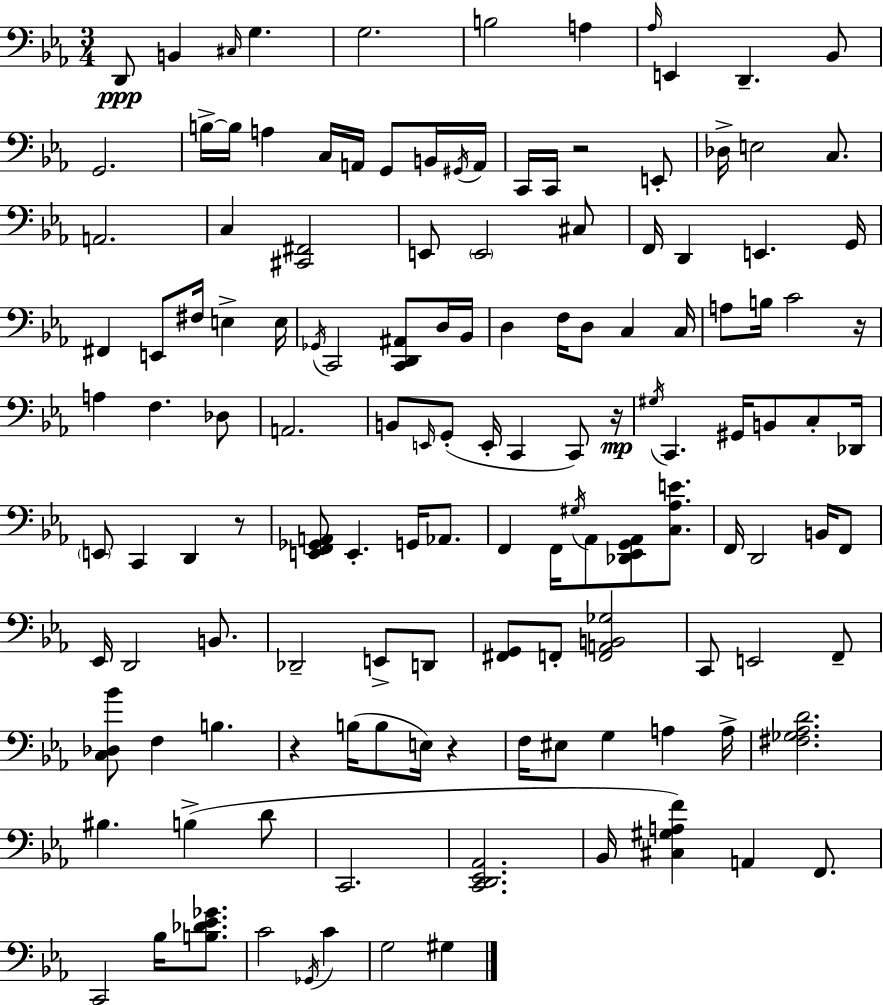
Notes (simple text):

D2/e B2/q {C#3/s} G3/q. G3/h. B3/h A3/q {Ab3/s} E2/q D2/q. Bb2/e G2/h. B3/s B3/s A3/q C3/s A2/s G2/e B2/s {G#2/s} A2/s C2/s C2/s R/h E2/e Db3/s E3/h C3/e. A2/h. C3/q [C#2,F#2]/h E2/e E2/h C#3/e F2/s D2/q E2/q. G2/s F#2/q E2/e F#3/s E3/q E3/s {Gb2/s} C2/h [C2,D2,A#2]/e D3/s Bb2/s D3/q F3/s D3/e C3/q C3/s A3/e B3/s C4/h R/s A3/q F3/q. Db3/e A2/h. B2/e {E2/s} G2/e E2/s C2/q C2/e R/s {G#3/s} C2/q. G#2/s B2/e C3/e Db2/s E2/e C2/q D2/q R/e [E2,F2,Gb2,A2]/e E2/q. G2/s Ab2/e. F2/q F2/s {G#3/s} Ab2/e [Db2,Eb2,G2,Ab2]/e [C3,Ab3,E4]/e. F2/s D2/h B2/s F2/e Eb2/s D2/h B2/e. Db2/h E2/e D2/e [F#2,G2]/e F2/e [F2,A2,B2,Gb3]/h C2/e E2/h F2/e [C3,Db3,Bb4]/e F3/q B3/q. R/q B3/s B3/e E3/s R/q F3/s E#3/e G3/q A3/q A3/s [F#3,Gb3,Ab3,D4]/h. B#3/q. B3/q D4/e C2/h. [C2,D2,Eb2,Ab2]/h. Bb2/s [C#3,G#3,A3,F4]/q A2/q F2/e. C2/h Bb3/s [B3,Db4,Eb4,Gb4]/e. C4/h {Gb2/s} C4/q G3/h G#3/q